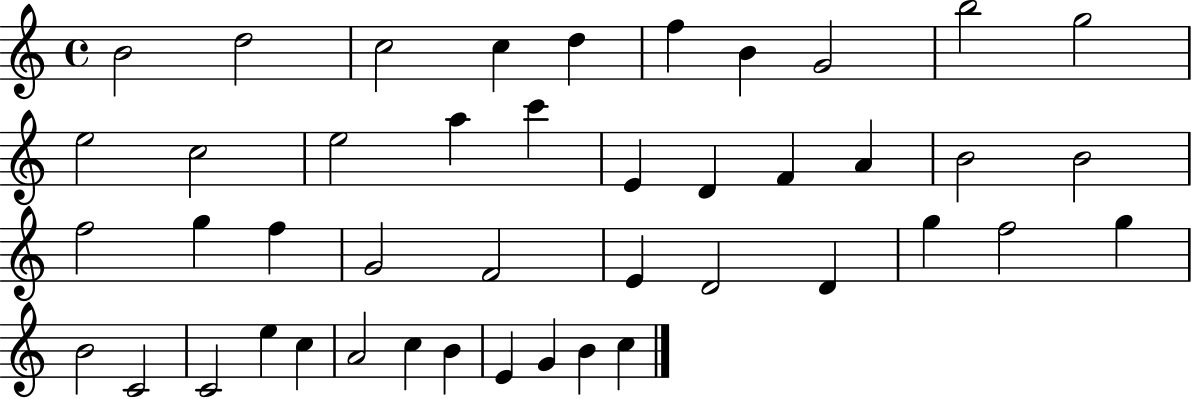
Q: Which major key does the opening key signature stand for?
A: C major